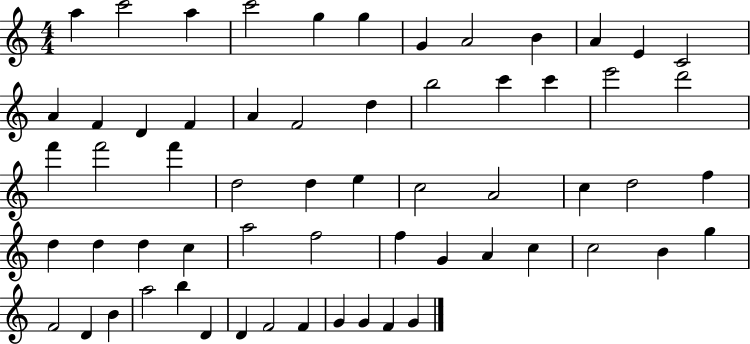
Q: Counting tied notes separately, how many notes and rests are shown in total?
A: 61